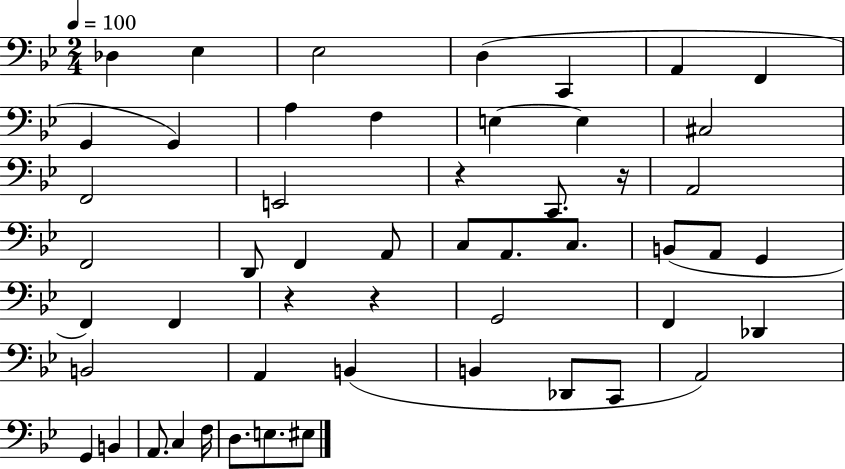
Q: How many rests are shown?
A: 4